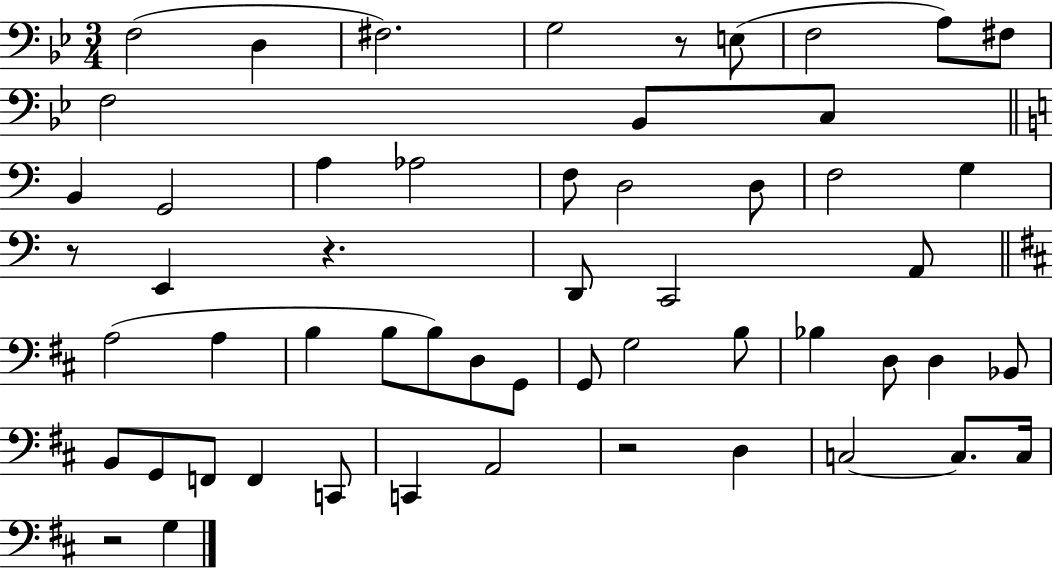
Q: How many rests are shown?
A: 5